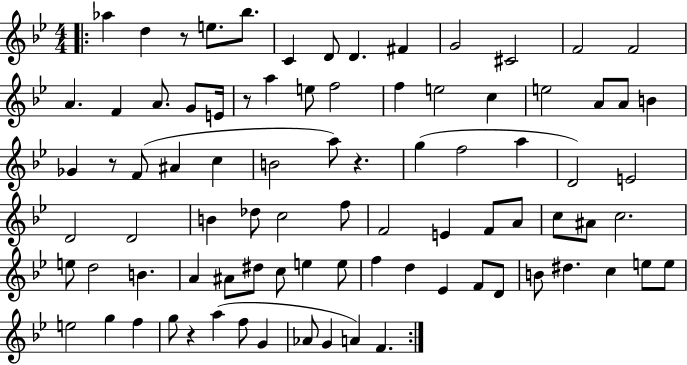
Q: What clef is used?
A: treble